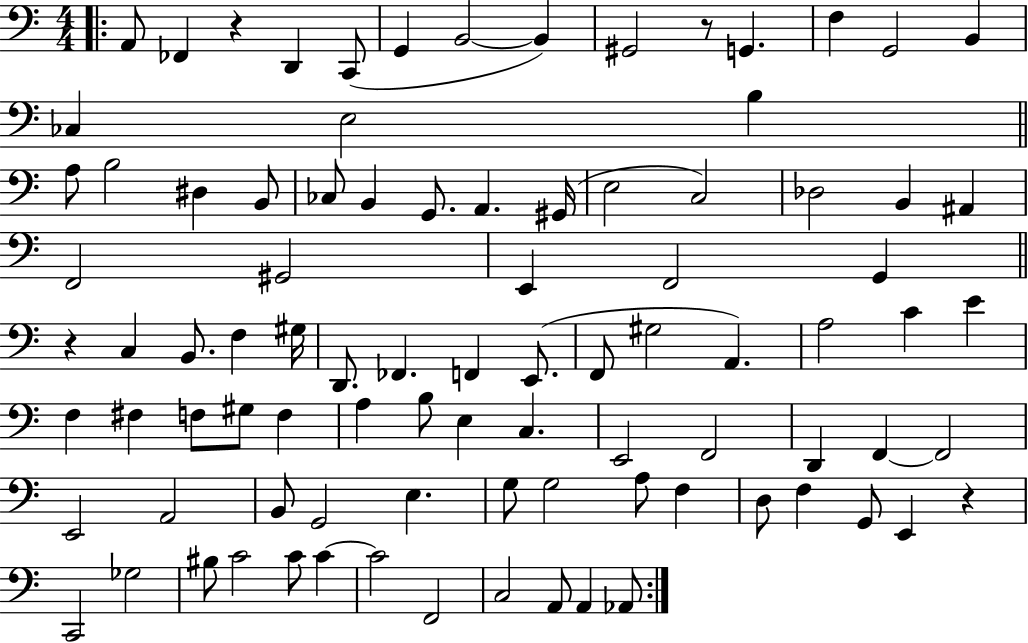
X:1
T:
M:4/4
L:1/8
K:C clef=bass
|: A,, _F,,2 z2 D,,2 (C,, | G,,2 B,,4- B,,2) | ^G,,4 z =G,,3 | F,2 G,,4 B,,2 |
_C,2 E,4 B,2 ||
K:Am clef=bass
A, B,4 ^D,2 B,, | _C, B,,2 G,,3/2 A,,3 (^G,,/2 | E,4 C,4) | _D,4 B,,2 ^A,,2 |
F,,4 ^G,,4 | E,,2 F,,4 G,,2 ||
K:C clef=bass
z2 C,2 B,,3/2 F,2 ^G,/2 | D,,3/2 _F,,3 =F,,2 (E,,3/2 | F,, ^G,4 A,,3) | A,4 C2 E2 |
F,2 ^F,2 =F, ^G, =F,2 | A,2 B, E,2 C,3 | E,,4 F,,4 | D,,2 F,,2- F,,4 |
E,,4 A,,4 | B,, G,,4 E,3 | G, G,4 A, F,2 | D, F,2 G,, E,,2 z2 |
C,,4 _G,4 | ^B, C4 C C2- | C4 F,,4 | C,4 A,, A,,2 _A,, :|